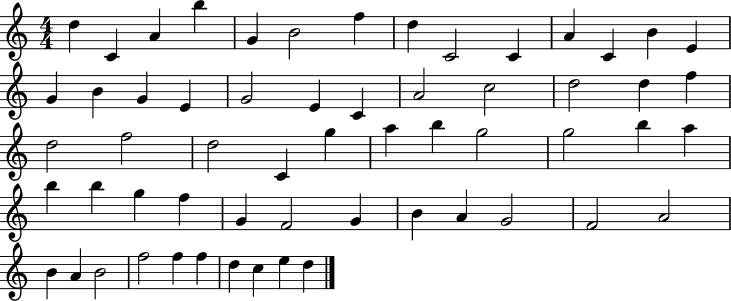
{
  \clef treble
  \numericTimeSignature
  \time 4/4
  \key c \major
  d''4 c'4 a'4 b''4 | g'4 b'2 f''4 | d''4 c'2 c'4 | a'4 c'4 b'4 e'4 | \break g'4 b'4 g'4 e'4 | g'2 e'4 c'4 | a'2 c''2 | d''2 d''4 f''4 | \break d''2 f''2 | d''2 c'4 g''4 | a''4 b''4 g''2 | g''2 b''4 a''4 | \break b''4 b''4 g''4 f''4 | g'4 f'2 g'4 | b'4 a'4 g'2 | f'2 a'2 | \break b'4 a'4 b'2 | f''2 f''4 f''4 | d''4 c''4 e''4 d''4 | \bar "|."
}